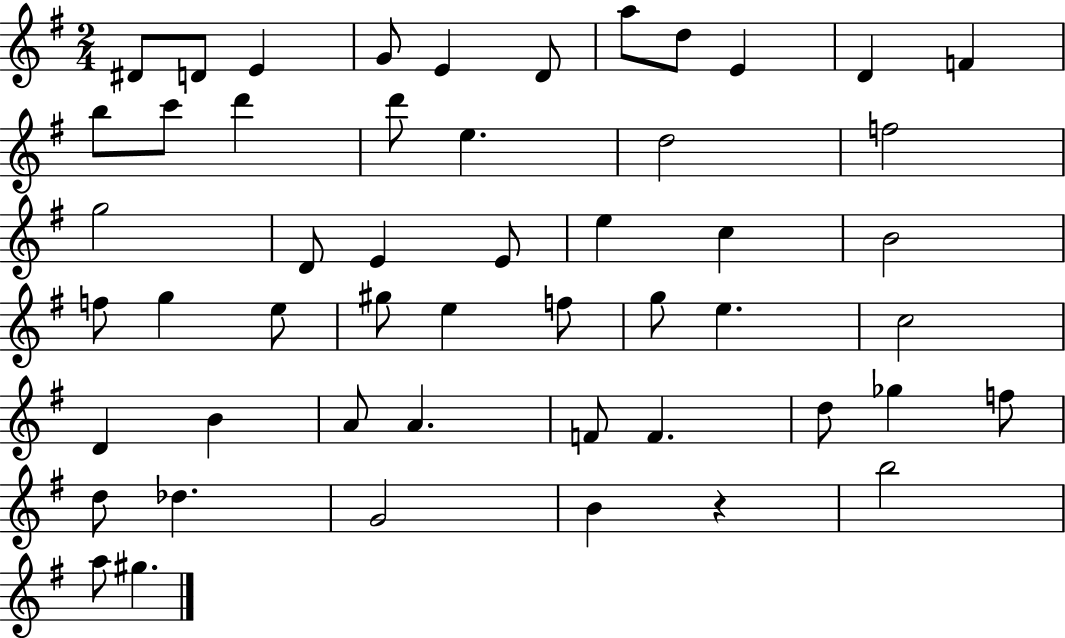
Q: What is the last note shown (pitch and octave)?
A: G#5